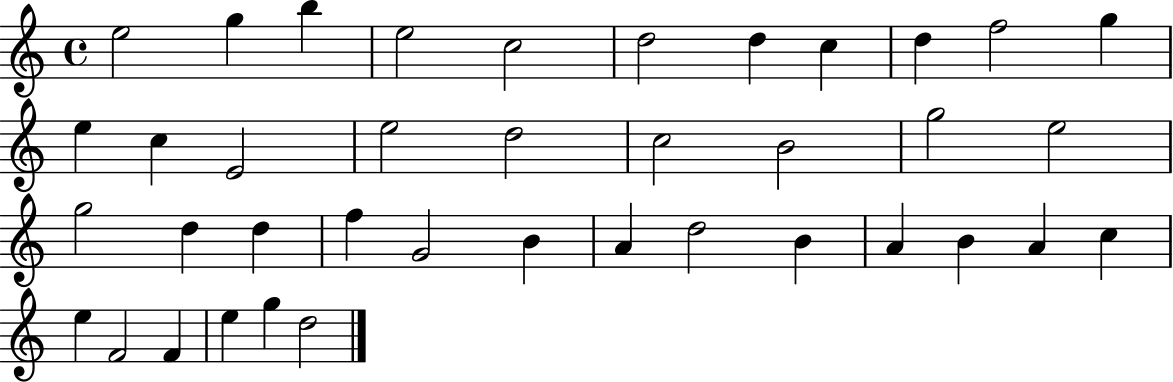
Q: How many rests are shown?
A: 0